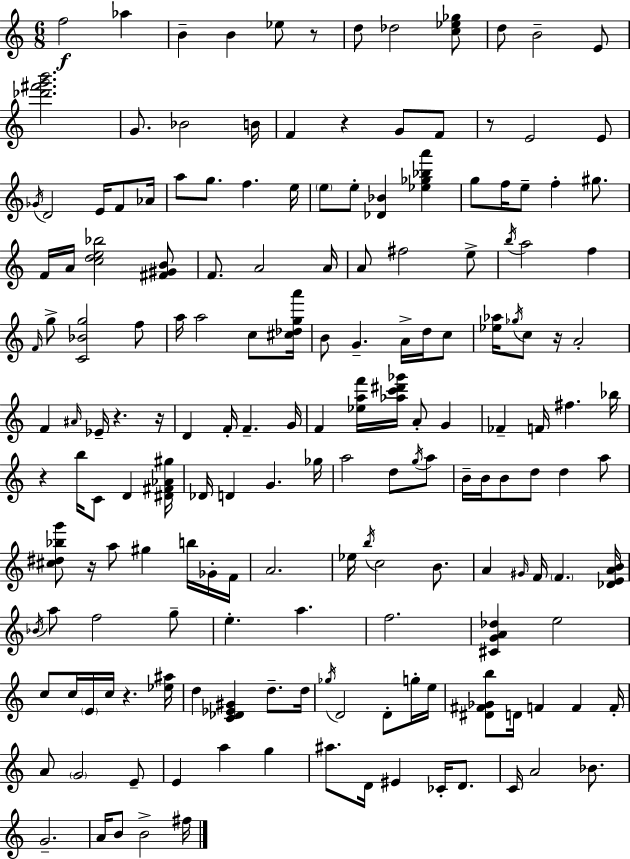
X:1
T:
M:6/8
L:1/8
K:C
!f!f4 _a2 | !tenuto!B2 B2 _e z | d _d4 [c_e_g] | d !tenuto!B4 E |
[_d'^f'g'b']6 | G3/2 _B4 =B/2 | F2 z2 G F | z E4 E |
{/_G/2} D4 E/2 F _A/2 | a g3/2 f3 e/2 | e .e [_D_B]2 [_e_g_ba']2 | g f/2 !tenuto!e .f2 ^g3/2 |
F/2 A/2 [cde_b]4 [^F^G=B] | F3/2 A4 A/2 | A ^f4 !accent!e | {/b/2} a4 f2 |
{F/2} !accent!g [C_Bg]4 f | a/2 a4 c [^c_dga']/2 | B !tenuto!G3 !accent!A/2 d/2 c | [_e_a]/2 {/_g/2} c z/2 .=A4 |
F2 {^A/2} !tenuto!_E/2 z3 z/2 | D2 .F/2 !tenuto!F3 G/2 | F2 [_eaf']/2 [_ac'^d'_g']/2 .=A =G2 | !tenuto!_F2 =F/2 ^f3 _b/2 |
z2 b/2 C D2 [^D^F_A^g]/2 | _D/2 =D2 G3 _g/2 | a4 d {/g/2} a | !tenuto!B/2 B/2 B d d2 a |
[^c^d_bg'] z/2 a ^g2 =b/2 ._G/2 F/2 | A6 | _e/2 {/b/2} c4 B3/2 | A2 {^G/2} F/2 F3 [_DEAB]/2 |
{/_B/2} a f4 !tenuto!g | .e3 a3 | f6 | [^CGA_d]2 e4 |
c c/2 E/2 c/2 z3 [_e^a]/2 | d2 [C_D_E^G]2 !tenuto!=d3/2 =d/2 | {/_g/2} D4 .D .=g/2 e/2 | [^D^F_Gb] =D/2 =F2 =F2 .=F/2 |
A G4 !tenuto!E | E2 a2 g2 | ^a3/2 D/2 ^E2 ._C/2 D3/2 | C/2 A4 _B3/2 |
!tenuto!G6 | A/2 B !accent!B4 ^f/2 |]